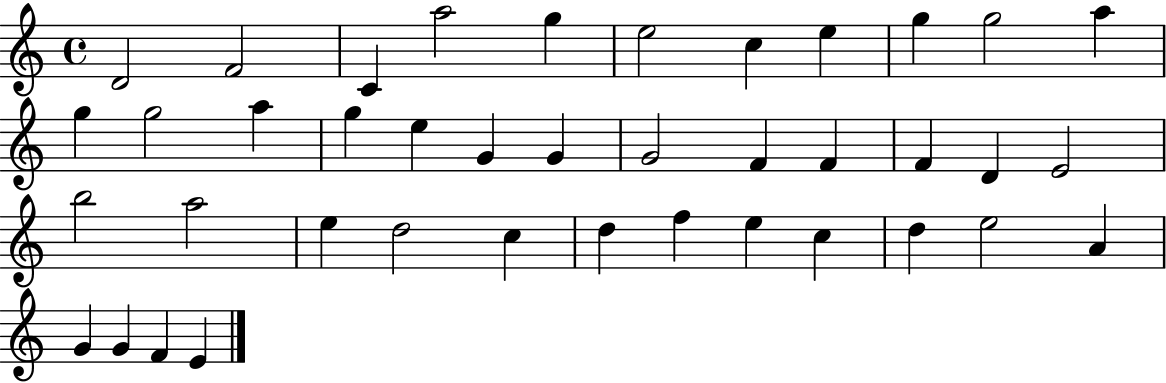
D4/h F4/h C4/q A5/h G5/q E5/h C5/q E5/q G5/q G5/h A5/q G5/q G5/h A5/q G5/q E5/q G4/q G4/q G4/h F4/q F4/q F4/q D4/q E4/h B5/h A5/h E5/q D5/h C5/q D5/q F5/q E5/q C5/q D5/q E5/h A4/q G4/q G4/q F4/q E4/q